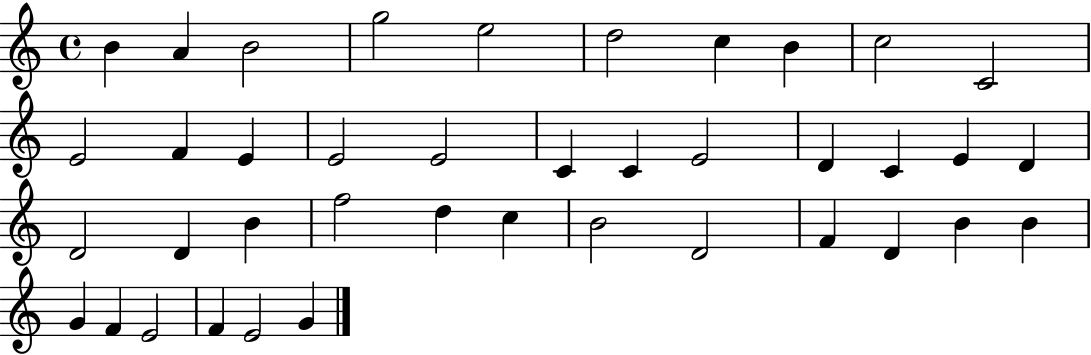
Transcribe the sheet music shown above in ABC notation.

X:1
T:
M:C
L:1/8
K:C
B2 A2 B4 | g4 e4 | d4 c2 B2 | c4 C4 |
E4 F2 E2 | E4 E4 | C2 C2 E4 | D2 C2 E2 D2 |
D4 D2 B2 | f4 d2 c2 | B4 D4 | F2 D2 B2 B2 |
G2 F2 E4 | F2 E4 G2 |]